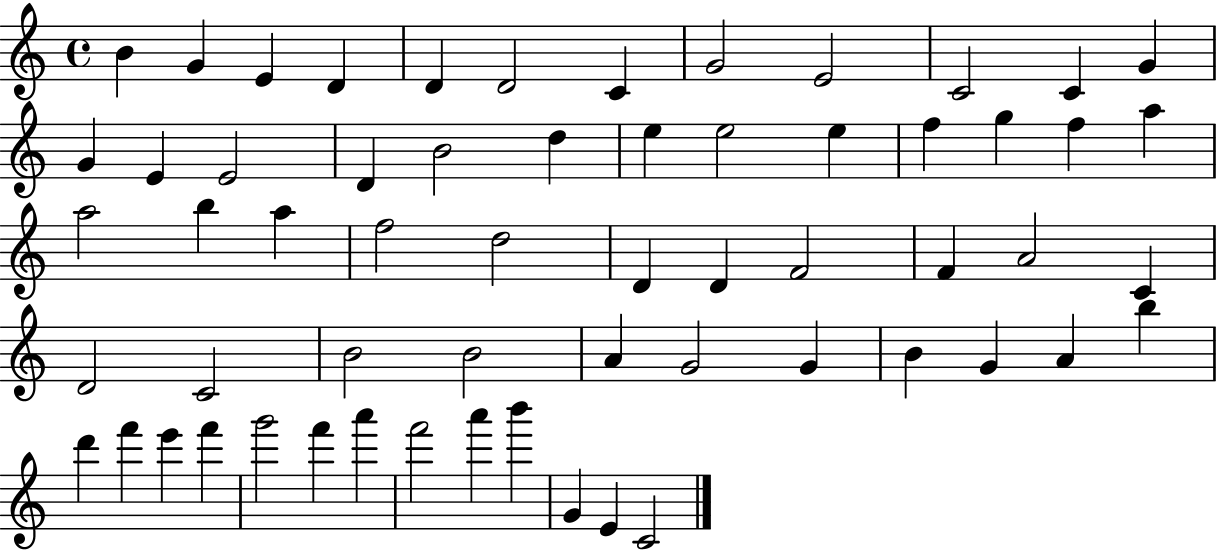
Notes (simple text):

B4/q G4/q E4/q D4/q D4/q D4/h C4/q G4/h E4/h C4/h C4/q G4/q G4/q E4/q E4/h D4/q B4/h D5/q E5/q E5/h E5/q F5/q G5/q F5/q A5/q A5/h B5/q A5/q F5/h D5/h D4/q D4/q F4/h F4/q A4/h C4/q D4/h C4/h B4/h B4/h A4/q G4/h G4/q B4/q G4/q A4/q B5/q D6/q F6/q E6/q F6/q G6/h F6/q A6/q F6/h A6/q B6/q G4/q E4/q C4/h